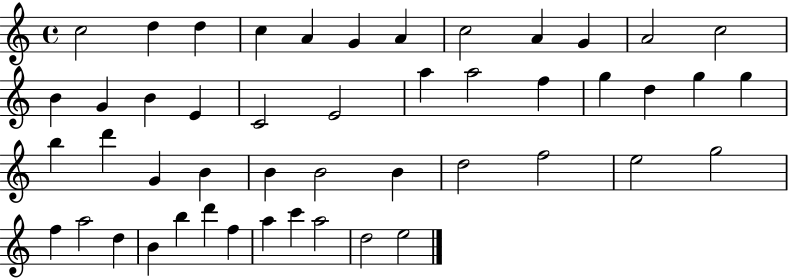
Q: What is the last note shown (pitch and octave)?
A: E5